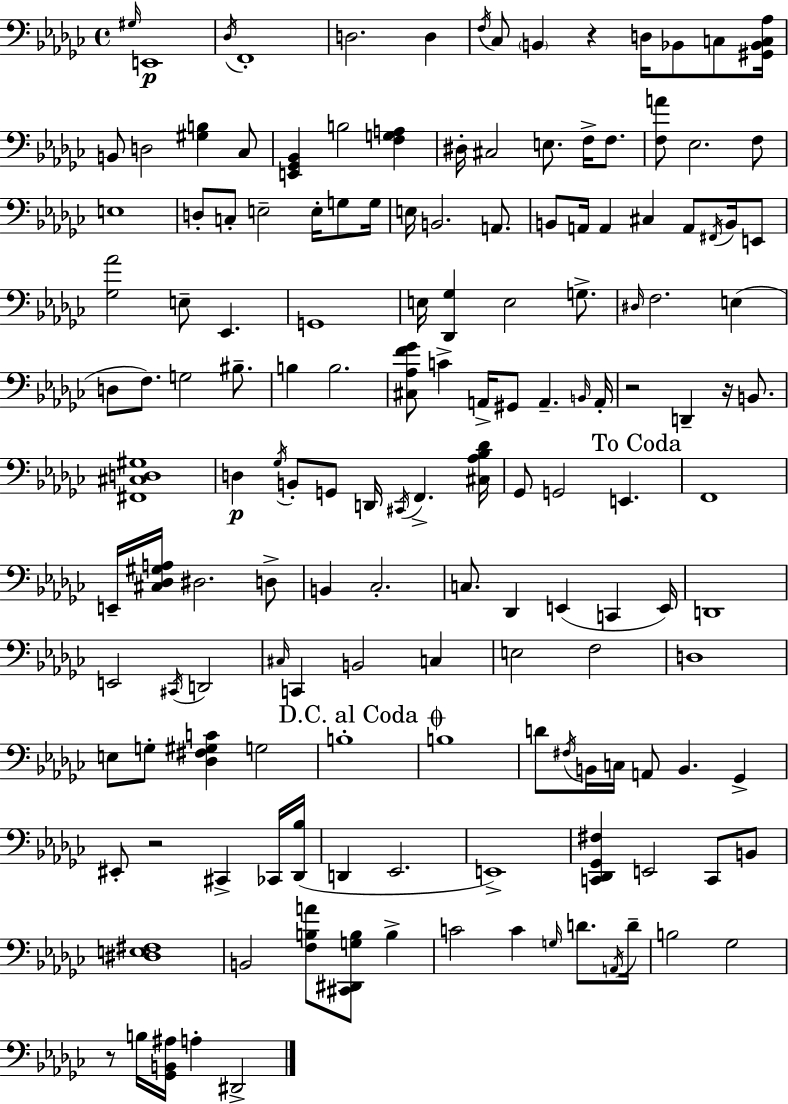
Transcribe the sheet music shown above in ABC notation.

X:1
T:
M:C
L:1/8
K:Ebm clef=bass
{^G,/2} !p!=E,,8 | {/D,/2} .F,,8 | =D,6 =D,2 | {/F,/2} C, =B,,2 z2 =D,/2 _B,, =C, [^G,,_B,,=C,A,]/2 |
=B,, =D,4 [^G,=B,]2 C, | [=E,,G,,B,,]2 =B,4 [F,=G,=A,]2 | .^D,/2 ^C,4 =E,3/2 !accent!F,/2 F,3/2 | [F,=A] E,6 F, |
=E,8 | .=D, .=C, !tenuto!=E,4 .=E,/2 =G, =G,/2 | =E,/2 =B,,6 =A,,3/2 | =B,, =A,,/2 =A,,2 ^C,2 =A,, {/^F,,/2} =B,,/2 =E,, |
[G,A]4 !tenuto!=E, _E,,3 | =G,,8 | =E,/2 [D,,G,]2 =E,4 !accent!=G,3/2 | {^D,/2} F,6 (=E,2 |
=D, F,3/2) =G,4 !tenuto!^B,3/2 | =B,2 =B,6 | [^C,A,FG] !accent!=C2 !accent!=A,,/2 ^G,, !tenuto!=A,,3 {=B,,/2} .=A,,/2 | z4 !tenuto!=D,,2 z/2 =B,,3/2 |
[^F,,^C,=D,^G,]8 | !p!=D,2 {/G,/2} .=B,, =G,, =D,,/2 {/^C,,/2} !accent!F,,3 [^C,A,_B,_D]/2 | G,, =G,,4 =E,,3 "^To Coda"| F,,8 |
!tenuto!=E,,/2 [^C,D,^G,=A,]/2 ^D,6 !accent!=D, | =B,,2 .C,6 | =C,3/2 D,,2 (=E,,2 =C,,2 =E,,/2) | =D,,8 |
=E,,4 {/^C,,/2} =D,,4 | {^C,/2} =C,,2 =B,,4 =C,2 | =E,4 F,4 | =D,8 |
=E, .=G, [D,^F,^G,=C]2 =G,4 | .=B,8 "^D.C. al Coda"| !coda!=B,8 | =D {/^F,/2} =B,,/2 =C,/2 =A,, =B,,3 !accent!G,,2 |
.^E,, z4 !accent!^C,,2 _C,,/2 ([D,,B,]/2 | =D,,2 E,,6 | !accent!=E,,8) | [=C,,D,,G,,^F,]2 =E,,4 =C,, =B,, |
[^D,=E,^F,]8 | =B,,4 [F,=B,=A] [^C,,^D,,=G,=B,] !accent!=B,2 | =C4 =C2 {=G,/2} =D3/2 {/=A,,/2} !tenuto!=D/2 | =B,4 G,4 |
z =B,/2 [G,,=B,,^A,]/2 .=A,2 !accent!^D,,4 |]